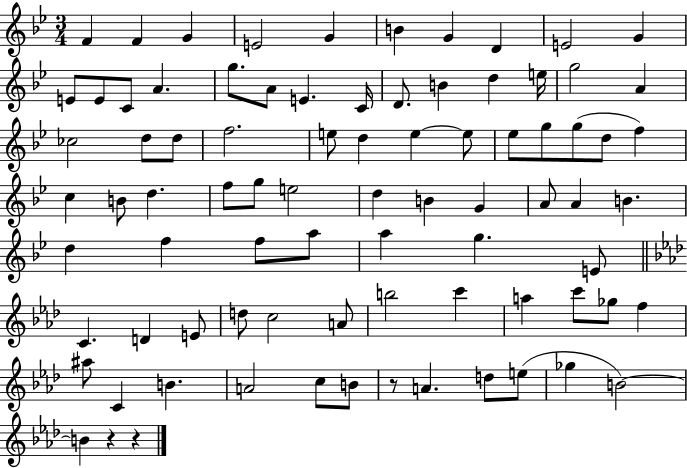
X:1
T:
M:3/4
L:1/8
K:Bb
F2 F2 G2 | =E4 G2 | =B2 G2 D2 | =E4 G2 |
=E =E C A3 | g3/2 A =E3 C/2 | D3/2 =B2 d2 =e/2 | g4 A2 |
_c4 d d | f6 | =e d2 =e2- =e | e g (g d f2) |
c2 =B d3 | f g =e4 | d2 =B2 G2 | A A2 =B3 |
d2 f2 f a | a2 g3 =E ||
K:Fm
C3 =D2 =E | =d c4 =A | =b4 c'2 | =a2 c' _g f2 |
^a C2 =B3 | =A4 c =B | z =A3 =d (=e | _g2 =B4-) |
=B2 z2 z2 |]